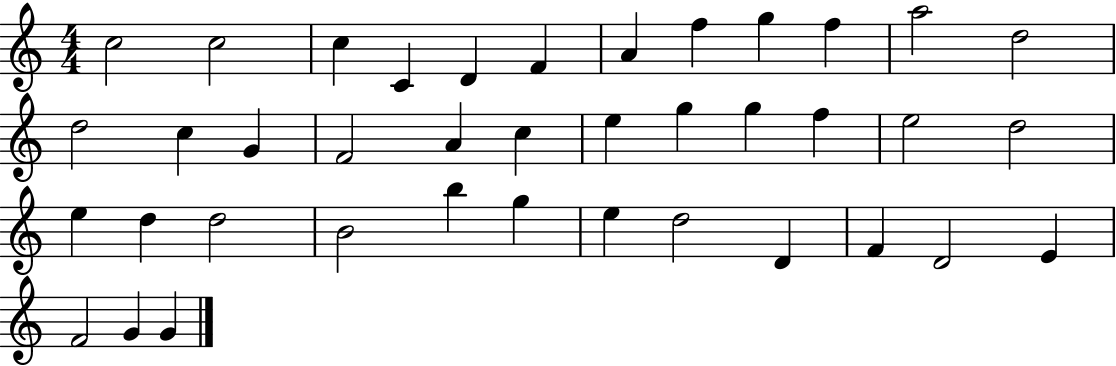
X:1
T:
M:4/4
L:1/8
K:C
c4 c4 | c2 C2 D2 F2 | A2 f2 g2 f2 | a4 d4 |
d4 c2 G2 | F4 A2 c2 | e2 g2 g2 f2 | e4 d4 |
e2 d2 d4 | B4 b2 g2 | e2 d4 D2 | F2 D4 E2 |
F4 G2 G2 |]